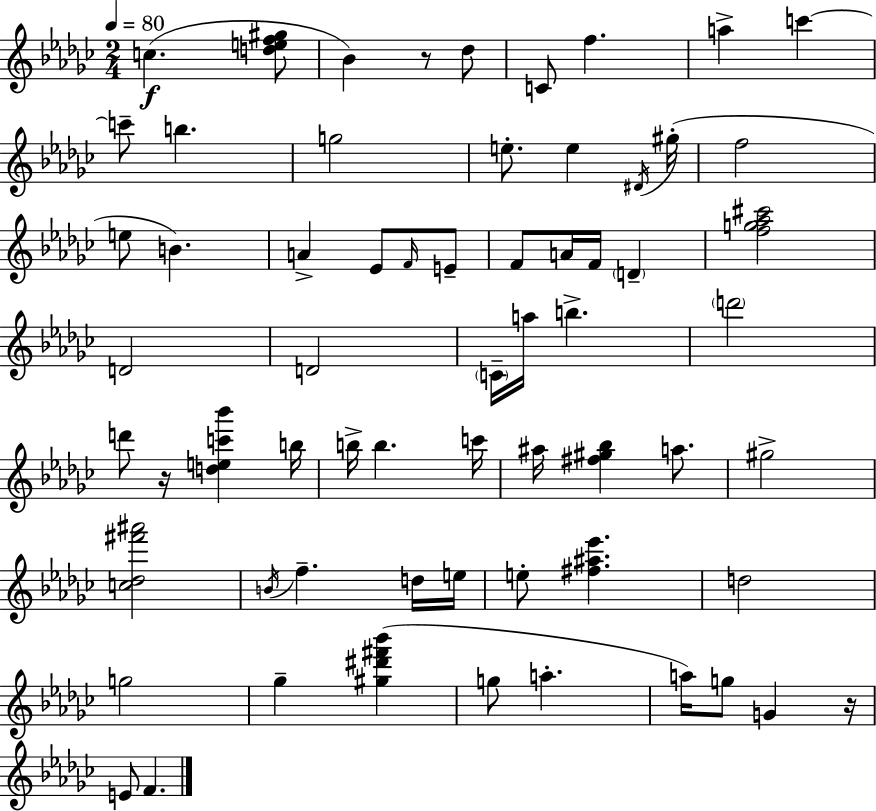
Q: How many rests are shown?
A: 3